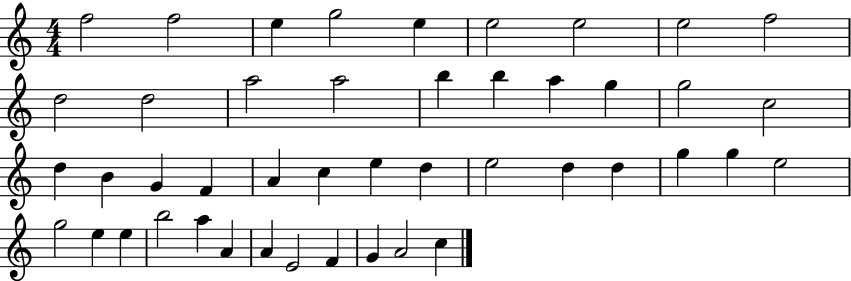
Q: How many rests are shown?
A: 0